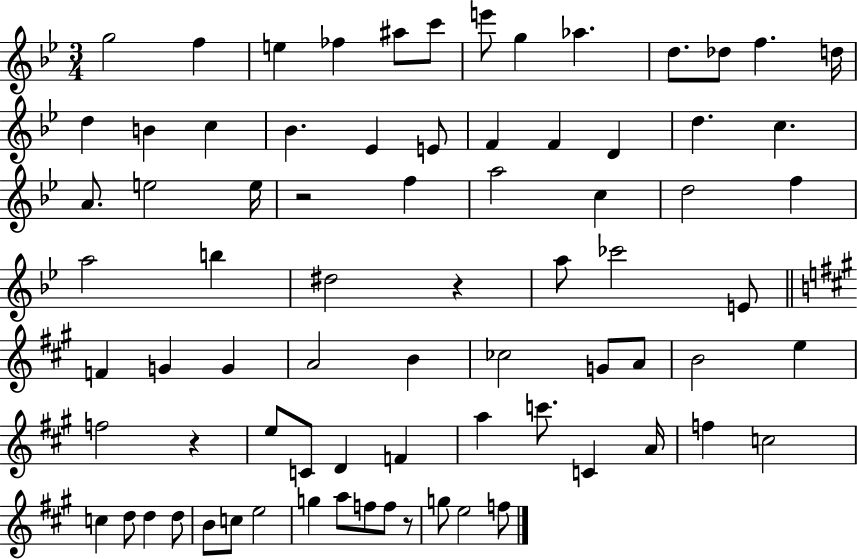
X:1
T:
M:3/4
L:1/8
K:Bb
g4 f2 | =e2 _f2 ^a c' | =e' g2 _a3 | d3/2 _d f3 =d/2 |
d2 =B2 c2 | B3 E2 =E | F2 F2 D2 | d3 c3 |
A3/2 =e4 =e/2 | z4 f2 | a4 c2 | d4 f2 |
a4 =b2 | ^d4 z2 | a _c'4 =E ||
K:A
=F2 =G2 =G2 | A4 B2 | _c4 =G A | B4 e2 |
=f4 z2 | e =C D2 =F2 | a2 =c'3/2 =C2 A/2 | =f2 =c4 |
=c2 d d2 d | B =c e4 | =g2 a =f =f z | =g e4 =f |]